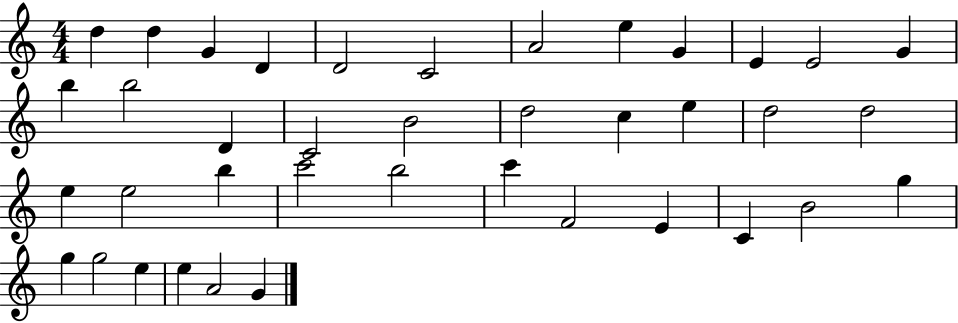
X:1
T:
M:4/4
L:1/8
K:C
d2 d2 G2 D2 | D4 C4 | A4 e2 G2 | E2 E4 G2 |
b2 b4 D2 | C4 B4 | d4 c2 e2 | d4 d4 |
e2 e4 b2 | c'4 b4 | c'2 F4 E2 | C2 B4 g2 |
g2 g4 e2 | e2 A4 G2 |]